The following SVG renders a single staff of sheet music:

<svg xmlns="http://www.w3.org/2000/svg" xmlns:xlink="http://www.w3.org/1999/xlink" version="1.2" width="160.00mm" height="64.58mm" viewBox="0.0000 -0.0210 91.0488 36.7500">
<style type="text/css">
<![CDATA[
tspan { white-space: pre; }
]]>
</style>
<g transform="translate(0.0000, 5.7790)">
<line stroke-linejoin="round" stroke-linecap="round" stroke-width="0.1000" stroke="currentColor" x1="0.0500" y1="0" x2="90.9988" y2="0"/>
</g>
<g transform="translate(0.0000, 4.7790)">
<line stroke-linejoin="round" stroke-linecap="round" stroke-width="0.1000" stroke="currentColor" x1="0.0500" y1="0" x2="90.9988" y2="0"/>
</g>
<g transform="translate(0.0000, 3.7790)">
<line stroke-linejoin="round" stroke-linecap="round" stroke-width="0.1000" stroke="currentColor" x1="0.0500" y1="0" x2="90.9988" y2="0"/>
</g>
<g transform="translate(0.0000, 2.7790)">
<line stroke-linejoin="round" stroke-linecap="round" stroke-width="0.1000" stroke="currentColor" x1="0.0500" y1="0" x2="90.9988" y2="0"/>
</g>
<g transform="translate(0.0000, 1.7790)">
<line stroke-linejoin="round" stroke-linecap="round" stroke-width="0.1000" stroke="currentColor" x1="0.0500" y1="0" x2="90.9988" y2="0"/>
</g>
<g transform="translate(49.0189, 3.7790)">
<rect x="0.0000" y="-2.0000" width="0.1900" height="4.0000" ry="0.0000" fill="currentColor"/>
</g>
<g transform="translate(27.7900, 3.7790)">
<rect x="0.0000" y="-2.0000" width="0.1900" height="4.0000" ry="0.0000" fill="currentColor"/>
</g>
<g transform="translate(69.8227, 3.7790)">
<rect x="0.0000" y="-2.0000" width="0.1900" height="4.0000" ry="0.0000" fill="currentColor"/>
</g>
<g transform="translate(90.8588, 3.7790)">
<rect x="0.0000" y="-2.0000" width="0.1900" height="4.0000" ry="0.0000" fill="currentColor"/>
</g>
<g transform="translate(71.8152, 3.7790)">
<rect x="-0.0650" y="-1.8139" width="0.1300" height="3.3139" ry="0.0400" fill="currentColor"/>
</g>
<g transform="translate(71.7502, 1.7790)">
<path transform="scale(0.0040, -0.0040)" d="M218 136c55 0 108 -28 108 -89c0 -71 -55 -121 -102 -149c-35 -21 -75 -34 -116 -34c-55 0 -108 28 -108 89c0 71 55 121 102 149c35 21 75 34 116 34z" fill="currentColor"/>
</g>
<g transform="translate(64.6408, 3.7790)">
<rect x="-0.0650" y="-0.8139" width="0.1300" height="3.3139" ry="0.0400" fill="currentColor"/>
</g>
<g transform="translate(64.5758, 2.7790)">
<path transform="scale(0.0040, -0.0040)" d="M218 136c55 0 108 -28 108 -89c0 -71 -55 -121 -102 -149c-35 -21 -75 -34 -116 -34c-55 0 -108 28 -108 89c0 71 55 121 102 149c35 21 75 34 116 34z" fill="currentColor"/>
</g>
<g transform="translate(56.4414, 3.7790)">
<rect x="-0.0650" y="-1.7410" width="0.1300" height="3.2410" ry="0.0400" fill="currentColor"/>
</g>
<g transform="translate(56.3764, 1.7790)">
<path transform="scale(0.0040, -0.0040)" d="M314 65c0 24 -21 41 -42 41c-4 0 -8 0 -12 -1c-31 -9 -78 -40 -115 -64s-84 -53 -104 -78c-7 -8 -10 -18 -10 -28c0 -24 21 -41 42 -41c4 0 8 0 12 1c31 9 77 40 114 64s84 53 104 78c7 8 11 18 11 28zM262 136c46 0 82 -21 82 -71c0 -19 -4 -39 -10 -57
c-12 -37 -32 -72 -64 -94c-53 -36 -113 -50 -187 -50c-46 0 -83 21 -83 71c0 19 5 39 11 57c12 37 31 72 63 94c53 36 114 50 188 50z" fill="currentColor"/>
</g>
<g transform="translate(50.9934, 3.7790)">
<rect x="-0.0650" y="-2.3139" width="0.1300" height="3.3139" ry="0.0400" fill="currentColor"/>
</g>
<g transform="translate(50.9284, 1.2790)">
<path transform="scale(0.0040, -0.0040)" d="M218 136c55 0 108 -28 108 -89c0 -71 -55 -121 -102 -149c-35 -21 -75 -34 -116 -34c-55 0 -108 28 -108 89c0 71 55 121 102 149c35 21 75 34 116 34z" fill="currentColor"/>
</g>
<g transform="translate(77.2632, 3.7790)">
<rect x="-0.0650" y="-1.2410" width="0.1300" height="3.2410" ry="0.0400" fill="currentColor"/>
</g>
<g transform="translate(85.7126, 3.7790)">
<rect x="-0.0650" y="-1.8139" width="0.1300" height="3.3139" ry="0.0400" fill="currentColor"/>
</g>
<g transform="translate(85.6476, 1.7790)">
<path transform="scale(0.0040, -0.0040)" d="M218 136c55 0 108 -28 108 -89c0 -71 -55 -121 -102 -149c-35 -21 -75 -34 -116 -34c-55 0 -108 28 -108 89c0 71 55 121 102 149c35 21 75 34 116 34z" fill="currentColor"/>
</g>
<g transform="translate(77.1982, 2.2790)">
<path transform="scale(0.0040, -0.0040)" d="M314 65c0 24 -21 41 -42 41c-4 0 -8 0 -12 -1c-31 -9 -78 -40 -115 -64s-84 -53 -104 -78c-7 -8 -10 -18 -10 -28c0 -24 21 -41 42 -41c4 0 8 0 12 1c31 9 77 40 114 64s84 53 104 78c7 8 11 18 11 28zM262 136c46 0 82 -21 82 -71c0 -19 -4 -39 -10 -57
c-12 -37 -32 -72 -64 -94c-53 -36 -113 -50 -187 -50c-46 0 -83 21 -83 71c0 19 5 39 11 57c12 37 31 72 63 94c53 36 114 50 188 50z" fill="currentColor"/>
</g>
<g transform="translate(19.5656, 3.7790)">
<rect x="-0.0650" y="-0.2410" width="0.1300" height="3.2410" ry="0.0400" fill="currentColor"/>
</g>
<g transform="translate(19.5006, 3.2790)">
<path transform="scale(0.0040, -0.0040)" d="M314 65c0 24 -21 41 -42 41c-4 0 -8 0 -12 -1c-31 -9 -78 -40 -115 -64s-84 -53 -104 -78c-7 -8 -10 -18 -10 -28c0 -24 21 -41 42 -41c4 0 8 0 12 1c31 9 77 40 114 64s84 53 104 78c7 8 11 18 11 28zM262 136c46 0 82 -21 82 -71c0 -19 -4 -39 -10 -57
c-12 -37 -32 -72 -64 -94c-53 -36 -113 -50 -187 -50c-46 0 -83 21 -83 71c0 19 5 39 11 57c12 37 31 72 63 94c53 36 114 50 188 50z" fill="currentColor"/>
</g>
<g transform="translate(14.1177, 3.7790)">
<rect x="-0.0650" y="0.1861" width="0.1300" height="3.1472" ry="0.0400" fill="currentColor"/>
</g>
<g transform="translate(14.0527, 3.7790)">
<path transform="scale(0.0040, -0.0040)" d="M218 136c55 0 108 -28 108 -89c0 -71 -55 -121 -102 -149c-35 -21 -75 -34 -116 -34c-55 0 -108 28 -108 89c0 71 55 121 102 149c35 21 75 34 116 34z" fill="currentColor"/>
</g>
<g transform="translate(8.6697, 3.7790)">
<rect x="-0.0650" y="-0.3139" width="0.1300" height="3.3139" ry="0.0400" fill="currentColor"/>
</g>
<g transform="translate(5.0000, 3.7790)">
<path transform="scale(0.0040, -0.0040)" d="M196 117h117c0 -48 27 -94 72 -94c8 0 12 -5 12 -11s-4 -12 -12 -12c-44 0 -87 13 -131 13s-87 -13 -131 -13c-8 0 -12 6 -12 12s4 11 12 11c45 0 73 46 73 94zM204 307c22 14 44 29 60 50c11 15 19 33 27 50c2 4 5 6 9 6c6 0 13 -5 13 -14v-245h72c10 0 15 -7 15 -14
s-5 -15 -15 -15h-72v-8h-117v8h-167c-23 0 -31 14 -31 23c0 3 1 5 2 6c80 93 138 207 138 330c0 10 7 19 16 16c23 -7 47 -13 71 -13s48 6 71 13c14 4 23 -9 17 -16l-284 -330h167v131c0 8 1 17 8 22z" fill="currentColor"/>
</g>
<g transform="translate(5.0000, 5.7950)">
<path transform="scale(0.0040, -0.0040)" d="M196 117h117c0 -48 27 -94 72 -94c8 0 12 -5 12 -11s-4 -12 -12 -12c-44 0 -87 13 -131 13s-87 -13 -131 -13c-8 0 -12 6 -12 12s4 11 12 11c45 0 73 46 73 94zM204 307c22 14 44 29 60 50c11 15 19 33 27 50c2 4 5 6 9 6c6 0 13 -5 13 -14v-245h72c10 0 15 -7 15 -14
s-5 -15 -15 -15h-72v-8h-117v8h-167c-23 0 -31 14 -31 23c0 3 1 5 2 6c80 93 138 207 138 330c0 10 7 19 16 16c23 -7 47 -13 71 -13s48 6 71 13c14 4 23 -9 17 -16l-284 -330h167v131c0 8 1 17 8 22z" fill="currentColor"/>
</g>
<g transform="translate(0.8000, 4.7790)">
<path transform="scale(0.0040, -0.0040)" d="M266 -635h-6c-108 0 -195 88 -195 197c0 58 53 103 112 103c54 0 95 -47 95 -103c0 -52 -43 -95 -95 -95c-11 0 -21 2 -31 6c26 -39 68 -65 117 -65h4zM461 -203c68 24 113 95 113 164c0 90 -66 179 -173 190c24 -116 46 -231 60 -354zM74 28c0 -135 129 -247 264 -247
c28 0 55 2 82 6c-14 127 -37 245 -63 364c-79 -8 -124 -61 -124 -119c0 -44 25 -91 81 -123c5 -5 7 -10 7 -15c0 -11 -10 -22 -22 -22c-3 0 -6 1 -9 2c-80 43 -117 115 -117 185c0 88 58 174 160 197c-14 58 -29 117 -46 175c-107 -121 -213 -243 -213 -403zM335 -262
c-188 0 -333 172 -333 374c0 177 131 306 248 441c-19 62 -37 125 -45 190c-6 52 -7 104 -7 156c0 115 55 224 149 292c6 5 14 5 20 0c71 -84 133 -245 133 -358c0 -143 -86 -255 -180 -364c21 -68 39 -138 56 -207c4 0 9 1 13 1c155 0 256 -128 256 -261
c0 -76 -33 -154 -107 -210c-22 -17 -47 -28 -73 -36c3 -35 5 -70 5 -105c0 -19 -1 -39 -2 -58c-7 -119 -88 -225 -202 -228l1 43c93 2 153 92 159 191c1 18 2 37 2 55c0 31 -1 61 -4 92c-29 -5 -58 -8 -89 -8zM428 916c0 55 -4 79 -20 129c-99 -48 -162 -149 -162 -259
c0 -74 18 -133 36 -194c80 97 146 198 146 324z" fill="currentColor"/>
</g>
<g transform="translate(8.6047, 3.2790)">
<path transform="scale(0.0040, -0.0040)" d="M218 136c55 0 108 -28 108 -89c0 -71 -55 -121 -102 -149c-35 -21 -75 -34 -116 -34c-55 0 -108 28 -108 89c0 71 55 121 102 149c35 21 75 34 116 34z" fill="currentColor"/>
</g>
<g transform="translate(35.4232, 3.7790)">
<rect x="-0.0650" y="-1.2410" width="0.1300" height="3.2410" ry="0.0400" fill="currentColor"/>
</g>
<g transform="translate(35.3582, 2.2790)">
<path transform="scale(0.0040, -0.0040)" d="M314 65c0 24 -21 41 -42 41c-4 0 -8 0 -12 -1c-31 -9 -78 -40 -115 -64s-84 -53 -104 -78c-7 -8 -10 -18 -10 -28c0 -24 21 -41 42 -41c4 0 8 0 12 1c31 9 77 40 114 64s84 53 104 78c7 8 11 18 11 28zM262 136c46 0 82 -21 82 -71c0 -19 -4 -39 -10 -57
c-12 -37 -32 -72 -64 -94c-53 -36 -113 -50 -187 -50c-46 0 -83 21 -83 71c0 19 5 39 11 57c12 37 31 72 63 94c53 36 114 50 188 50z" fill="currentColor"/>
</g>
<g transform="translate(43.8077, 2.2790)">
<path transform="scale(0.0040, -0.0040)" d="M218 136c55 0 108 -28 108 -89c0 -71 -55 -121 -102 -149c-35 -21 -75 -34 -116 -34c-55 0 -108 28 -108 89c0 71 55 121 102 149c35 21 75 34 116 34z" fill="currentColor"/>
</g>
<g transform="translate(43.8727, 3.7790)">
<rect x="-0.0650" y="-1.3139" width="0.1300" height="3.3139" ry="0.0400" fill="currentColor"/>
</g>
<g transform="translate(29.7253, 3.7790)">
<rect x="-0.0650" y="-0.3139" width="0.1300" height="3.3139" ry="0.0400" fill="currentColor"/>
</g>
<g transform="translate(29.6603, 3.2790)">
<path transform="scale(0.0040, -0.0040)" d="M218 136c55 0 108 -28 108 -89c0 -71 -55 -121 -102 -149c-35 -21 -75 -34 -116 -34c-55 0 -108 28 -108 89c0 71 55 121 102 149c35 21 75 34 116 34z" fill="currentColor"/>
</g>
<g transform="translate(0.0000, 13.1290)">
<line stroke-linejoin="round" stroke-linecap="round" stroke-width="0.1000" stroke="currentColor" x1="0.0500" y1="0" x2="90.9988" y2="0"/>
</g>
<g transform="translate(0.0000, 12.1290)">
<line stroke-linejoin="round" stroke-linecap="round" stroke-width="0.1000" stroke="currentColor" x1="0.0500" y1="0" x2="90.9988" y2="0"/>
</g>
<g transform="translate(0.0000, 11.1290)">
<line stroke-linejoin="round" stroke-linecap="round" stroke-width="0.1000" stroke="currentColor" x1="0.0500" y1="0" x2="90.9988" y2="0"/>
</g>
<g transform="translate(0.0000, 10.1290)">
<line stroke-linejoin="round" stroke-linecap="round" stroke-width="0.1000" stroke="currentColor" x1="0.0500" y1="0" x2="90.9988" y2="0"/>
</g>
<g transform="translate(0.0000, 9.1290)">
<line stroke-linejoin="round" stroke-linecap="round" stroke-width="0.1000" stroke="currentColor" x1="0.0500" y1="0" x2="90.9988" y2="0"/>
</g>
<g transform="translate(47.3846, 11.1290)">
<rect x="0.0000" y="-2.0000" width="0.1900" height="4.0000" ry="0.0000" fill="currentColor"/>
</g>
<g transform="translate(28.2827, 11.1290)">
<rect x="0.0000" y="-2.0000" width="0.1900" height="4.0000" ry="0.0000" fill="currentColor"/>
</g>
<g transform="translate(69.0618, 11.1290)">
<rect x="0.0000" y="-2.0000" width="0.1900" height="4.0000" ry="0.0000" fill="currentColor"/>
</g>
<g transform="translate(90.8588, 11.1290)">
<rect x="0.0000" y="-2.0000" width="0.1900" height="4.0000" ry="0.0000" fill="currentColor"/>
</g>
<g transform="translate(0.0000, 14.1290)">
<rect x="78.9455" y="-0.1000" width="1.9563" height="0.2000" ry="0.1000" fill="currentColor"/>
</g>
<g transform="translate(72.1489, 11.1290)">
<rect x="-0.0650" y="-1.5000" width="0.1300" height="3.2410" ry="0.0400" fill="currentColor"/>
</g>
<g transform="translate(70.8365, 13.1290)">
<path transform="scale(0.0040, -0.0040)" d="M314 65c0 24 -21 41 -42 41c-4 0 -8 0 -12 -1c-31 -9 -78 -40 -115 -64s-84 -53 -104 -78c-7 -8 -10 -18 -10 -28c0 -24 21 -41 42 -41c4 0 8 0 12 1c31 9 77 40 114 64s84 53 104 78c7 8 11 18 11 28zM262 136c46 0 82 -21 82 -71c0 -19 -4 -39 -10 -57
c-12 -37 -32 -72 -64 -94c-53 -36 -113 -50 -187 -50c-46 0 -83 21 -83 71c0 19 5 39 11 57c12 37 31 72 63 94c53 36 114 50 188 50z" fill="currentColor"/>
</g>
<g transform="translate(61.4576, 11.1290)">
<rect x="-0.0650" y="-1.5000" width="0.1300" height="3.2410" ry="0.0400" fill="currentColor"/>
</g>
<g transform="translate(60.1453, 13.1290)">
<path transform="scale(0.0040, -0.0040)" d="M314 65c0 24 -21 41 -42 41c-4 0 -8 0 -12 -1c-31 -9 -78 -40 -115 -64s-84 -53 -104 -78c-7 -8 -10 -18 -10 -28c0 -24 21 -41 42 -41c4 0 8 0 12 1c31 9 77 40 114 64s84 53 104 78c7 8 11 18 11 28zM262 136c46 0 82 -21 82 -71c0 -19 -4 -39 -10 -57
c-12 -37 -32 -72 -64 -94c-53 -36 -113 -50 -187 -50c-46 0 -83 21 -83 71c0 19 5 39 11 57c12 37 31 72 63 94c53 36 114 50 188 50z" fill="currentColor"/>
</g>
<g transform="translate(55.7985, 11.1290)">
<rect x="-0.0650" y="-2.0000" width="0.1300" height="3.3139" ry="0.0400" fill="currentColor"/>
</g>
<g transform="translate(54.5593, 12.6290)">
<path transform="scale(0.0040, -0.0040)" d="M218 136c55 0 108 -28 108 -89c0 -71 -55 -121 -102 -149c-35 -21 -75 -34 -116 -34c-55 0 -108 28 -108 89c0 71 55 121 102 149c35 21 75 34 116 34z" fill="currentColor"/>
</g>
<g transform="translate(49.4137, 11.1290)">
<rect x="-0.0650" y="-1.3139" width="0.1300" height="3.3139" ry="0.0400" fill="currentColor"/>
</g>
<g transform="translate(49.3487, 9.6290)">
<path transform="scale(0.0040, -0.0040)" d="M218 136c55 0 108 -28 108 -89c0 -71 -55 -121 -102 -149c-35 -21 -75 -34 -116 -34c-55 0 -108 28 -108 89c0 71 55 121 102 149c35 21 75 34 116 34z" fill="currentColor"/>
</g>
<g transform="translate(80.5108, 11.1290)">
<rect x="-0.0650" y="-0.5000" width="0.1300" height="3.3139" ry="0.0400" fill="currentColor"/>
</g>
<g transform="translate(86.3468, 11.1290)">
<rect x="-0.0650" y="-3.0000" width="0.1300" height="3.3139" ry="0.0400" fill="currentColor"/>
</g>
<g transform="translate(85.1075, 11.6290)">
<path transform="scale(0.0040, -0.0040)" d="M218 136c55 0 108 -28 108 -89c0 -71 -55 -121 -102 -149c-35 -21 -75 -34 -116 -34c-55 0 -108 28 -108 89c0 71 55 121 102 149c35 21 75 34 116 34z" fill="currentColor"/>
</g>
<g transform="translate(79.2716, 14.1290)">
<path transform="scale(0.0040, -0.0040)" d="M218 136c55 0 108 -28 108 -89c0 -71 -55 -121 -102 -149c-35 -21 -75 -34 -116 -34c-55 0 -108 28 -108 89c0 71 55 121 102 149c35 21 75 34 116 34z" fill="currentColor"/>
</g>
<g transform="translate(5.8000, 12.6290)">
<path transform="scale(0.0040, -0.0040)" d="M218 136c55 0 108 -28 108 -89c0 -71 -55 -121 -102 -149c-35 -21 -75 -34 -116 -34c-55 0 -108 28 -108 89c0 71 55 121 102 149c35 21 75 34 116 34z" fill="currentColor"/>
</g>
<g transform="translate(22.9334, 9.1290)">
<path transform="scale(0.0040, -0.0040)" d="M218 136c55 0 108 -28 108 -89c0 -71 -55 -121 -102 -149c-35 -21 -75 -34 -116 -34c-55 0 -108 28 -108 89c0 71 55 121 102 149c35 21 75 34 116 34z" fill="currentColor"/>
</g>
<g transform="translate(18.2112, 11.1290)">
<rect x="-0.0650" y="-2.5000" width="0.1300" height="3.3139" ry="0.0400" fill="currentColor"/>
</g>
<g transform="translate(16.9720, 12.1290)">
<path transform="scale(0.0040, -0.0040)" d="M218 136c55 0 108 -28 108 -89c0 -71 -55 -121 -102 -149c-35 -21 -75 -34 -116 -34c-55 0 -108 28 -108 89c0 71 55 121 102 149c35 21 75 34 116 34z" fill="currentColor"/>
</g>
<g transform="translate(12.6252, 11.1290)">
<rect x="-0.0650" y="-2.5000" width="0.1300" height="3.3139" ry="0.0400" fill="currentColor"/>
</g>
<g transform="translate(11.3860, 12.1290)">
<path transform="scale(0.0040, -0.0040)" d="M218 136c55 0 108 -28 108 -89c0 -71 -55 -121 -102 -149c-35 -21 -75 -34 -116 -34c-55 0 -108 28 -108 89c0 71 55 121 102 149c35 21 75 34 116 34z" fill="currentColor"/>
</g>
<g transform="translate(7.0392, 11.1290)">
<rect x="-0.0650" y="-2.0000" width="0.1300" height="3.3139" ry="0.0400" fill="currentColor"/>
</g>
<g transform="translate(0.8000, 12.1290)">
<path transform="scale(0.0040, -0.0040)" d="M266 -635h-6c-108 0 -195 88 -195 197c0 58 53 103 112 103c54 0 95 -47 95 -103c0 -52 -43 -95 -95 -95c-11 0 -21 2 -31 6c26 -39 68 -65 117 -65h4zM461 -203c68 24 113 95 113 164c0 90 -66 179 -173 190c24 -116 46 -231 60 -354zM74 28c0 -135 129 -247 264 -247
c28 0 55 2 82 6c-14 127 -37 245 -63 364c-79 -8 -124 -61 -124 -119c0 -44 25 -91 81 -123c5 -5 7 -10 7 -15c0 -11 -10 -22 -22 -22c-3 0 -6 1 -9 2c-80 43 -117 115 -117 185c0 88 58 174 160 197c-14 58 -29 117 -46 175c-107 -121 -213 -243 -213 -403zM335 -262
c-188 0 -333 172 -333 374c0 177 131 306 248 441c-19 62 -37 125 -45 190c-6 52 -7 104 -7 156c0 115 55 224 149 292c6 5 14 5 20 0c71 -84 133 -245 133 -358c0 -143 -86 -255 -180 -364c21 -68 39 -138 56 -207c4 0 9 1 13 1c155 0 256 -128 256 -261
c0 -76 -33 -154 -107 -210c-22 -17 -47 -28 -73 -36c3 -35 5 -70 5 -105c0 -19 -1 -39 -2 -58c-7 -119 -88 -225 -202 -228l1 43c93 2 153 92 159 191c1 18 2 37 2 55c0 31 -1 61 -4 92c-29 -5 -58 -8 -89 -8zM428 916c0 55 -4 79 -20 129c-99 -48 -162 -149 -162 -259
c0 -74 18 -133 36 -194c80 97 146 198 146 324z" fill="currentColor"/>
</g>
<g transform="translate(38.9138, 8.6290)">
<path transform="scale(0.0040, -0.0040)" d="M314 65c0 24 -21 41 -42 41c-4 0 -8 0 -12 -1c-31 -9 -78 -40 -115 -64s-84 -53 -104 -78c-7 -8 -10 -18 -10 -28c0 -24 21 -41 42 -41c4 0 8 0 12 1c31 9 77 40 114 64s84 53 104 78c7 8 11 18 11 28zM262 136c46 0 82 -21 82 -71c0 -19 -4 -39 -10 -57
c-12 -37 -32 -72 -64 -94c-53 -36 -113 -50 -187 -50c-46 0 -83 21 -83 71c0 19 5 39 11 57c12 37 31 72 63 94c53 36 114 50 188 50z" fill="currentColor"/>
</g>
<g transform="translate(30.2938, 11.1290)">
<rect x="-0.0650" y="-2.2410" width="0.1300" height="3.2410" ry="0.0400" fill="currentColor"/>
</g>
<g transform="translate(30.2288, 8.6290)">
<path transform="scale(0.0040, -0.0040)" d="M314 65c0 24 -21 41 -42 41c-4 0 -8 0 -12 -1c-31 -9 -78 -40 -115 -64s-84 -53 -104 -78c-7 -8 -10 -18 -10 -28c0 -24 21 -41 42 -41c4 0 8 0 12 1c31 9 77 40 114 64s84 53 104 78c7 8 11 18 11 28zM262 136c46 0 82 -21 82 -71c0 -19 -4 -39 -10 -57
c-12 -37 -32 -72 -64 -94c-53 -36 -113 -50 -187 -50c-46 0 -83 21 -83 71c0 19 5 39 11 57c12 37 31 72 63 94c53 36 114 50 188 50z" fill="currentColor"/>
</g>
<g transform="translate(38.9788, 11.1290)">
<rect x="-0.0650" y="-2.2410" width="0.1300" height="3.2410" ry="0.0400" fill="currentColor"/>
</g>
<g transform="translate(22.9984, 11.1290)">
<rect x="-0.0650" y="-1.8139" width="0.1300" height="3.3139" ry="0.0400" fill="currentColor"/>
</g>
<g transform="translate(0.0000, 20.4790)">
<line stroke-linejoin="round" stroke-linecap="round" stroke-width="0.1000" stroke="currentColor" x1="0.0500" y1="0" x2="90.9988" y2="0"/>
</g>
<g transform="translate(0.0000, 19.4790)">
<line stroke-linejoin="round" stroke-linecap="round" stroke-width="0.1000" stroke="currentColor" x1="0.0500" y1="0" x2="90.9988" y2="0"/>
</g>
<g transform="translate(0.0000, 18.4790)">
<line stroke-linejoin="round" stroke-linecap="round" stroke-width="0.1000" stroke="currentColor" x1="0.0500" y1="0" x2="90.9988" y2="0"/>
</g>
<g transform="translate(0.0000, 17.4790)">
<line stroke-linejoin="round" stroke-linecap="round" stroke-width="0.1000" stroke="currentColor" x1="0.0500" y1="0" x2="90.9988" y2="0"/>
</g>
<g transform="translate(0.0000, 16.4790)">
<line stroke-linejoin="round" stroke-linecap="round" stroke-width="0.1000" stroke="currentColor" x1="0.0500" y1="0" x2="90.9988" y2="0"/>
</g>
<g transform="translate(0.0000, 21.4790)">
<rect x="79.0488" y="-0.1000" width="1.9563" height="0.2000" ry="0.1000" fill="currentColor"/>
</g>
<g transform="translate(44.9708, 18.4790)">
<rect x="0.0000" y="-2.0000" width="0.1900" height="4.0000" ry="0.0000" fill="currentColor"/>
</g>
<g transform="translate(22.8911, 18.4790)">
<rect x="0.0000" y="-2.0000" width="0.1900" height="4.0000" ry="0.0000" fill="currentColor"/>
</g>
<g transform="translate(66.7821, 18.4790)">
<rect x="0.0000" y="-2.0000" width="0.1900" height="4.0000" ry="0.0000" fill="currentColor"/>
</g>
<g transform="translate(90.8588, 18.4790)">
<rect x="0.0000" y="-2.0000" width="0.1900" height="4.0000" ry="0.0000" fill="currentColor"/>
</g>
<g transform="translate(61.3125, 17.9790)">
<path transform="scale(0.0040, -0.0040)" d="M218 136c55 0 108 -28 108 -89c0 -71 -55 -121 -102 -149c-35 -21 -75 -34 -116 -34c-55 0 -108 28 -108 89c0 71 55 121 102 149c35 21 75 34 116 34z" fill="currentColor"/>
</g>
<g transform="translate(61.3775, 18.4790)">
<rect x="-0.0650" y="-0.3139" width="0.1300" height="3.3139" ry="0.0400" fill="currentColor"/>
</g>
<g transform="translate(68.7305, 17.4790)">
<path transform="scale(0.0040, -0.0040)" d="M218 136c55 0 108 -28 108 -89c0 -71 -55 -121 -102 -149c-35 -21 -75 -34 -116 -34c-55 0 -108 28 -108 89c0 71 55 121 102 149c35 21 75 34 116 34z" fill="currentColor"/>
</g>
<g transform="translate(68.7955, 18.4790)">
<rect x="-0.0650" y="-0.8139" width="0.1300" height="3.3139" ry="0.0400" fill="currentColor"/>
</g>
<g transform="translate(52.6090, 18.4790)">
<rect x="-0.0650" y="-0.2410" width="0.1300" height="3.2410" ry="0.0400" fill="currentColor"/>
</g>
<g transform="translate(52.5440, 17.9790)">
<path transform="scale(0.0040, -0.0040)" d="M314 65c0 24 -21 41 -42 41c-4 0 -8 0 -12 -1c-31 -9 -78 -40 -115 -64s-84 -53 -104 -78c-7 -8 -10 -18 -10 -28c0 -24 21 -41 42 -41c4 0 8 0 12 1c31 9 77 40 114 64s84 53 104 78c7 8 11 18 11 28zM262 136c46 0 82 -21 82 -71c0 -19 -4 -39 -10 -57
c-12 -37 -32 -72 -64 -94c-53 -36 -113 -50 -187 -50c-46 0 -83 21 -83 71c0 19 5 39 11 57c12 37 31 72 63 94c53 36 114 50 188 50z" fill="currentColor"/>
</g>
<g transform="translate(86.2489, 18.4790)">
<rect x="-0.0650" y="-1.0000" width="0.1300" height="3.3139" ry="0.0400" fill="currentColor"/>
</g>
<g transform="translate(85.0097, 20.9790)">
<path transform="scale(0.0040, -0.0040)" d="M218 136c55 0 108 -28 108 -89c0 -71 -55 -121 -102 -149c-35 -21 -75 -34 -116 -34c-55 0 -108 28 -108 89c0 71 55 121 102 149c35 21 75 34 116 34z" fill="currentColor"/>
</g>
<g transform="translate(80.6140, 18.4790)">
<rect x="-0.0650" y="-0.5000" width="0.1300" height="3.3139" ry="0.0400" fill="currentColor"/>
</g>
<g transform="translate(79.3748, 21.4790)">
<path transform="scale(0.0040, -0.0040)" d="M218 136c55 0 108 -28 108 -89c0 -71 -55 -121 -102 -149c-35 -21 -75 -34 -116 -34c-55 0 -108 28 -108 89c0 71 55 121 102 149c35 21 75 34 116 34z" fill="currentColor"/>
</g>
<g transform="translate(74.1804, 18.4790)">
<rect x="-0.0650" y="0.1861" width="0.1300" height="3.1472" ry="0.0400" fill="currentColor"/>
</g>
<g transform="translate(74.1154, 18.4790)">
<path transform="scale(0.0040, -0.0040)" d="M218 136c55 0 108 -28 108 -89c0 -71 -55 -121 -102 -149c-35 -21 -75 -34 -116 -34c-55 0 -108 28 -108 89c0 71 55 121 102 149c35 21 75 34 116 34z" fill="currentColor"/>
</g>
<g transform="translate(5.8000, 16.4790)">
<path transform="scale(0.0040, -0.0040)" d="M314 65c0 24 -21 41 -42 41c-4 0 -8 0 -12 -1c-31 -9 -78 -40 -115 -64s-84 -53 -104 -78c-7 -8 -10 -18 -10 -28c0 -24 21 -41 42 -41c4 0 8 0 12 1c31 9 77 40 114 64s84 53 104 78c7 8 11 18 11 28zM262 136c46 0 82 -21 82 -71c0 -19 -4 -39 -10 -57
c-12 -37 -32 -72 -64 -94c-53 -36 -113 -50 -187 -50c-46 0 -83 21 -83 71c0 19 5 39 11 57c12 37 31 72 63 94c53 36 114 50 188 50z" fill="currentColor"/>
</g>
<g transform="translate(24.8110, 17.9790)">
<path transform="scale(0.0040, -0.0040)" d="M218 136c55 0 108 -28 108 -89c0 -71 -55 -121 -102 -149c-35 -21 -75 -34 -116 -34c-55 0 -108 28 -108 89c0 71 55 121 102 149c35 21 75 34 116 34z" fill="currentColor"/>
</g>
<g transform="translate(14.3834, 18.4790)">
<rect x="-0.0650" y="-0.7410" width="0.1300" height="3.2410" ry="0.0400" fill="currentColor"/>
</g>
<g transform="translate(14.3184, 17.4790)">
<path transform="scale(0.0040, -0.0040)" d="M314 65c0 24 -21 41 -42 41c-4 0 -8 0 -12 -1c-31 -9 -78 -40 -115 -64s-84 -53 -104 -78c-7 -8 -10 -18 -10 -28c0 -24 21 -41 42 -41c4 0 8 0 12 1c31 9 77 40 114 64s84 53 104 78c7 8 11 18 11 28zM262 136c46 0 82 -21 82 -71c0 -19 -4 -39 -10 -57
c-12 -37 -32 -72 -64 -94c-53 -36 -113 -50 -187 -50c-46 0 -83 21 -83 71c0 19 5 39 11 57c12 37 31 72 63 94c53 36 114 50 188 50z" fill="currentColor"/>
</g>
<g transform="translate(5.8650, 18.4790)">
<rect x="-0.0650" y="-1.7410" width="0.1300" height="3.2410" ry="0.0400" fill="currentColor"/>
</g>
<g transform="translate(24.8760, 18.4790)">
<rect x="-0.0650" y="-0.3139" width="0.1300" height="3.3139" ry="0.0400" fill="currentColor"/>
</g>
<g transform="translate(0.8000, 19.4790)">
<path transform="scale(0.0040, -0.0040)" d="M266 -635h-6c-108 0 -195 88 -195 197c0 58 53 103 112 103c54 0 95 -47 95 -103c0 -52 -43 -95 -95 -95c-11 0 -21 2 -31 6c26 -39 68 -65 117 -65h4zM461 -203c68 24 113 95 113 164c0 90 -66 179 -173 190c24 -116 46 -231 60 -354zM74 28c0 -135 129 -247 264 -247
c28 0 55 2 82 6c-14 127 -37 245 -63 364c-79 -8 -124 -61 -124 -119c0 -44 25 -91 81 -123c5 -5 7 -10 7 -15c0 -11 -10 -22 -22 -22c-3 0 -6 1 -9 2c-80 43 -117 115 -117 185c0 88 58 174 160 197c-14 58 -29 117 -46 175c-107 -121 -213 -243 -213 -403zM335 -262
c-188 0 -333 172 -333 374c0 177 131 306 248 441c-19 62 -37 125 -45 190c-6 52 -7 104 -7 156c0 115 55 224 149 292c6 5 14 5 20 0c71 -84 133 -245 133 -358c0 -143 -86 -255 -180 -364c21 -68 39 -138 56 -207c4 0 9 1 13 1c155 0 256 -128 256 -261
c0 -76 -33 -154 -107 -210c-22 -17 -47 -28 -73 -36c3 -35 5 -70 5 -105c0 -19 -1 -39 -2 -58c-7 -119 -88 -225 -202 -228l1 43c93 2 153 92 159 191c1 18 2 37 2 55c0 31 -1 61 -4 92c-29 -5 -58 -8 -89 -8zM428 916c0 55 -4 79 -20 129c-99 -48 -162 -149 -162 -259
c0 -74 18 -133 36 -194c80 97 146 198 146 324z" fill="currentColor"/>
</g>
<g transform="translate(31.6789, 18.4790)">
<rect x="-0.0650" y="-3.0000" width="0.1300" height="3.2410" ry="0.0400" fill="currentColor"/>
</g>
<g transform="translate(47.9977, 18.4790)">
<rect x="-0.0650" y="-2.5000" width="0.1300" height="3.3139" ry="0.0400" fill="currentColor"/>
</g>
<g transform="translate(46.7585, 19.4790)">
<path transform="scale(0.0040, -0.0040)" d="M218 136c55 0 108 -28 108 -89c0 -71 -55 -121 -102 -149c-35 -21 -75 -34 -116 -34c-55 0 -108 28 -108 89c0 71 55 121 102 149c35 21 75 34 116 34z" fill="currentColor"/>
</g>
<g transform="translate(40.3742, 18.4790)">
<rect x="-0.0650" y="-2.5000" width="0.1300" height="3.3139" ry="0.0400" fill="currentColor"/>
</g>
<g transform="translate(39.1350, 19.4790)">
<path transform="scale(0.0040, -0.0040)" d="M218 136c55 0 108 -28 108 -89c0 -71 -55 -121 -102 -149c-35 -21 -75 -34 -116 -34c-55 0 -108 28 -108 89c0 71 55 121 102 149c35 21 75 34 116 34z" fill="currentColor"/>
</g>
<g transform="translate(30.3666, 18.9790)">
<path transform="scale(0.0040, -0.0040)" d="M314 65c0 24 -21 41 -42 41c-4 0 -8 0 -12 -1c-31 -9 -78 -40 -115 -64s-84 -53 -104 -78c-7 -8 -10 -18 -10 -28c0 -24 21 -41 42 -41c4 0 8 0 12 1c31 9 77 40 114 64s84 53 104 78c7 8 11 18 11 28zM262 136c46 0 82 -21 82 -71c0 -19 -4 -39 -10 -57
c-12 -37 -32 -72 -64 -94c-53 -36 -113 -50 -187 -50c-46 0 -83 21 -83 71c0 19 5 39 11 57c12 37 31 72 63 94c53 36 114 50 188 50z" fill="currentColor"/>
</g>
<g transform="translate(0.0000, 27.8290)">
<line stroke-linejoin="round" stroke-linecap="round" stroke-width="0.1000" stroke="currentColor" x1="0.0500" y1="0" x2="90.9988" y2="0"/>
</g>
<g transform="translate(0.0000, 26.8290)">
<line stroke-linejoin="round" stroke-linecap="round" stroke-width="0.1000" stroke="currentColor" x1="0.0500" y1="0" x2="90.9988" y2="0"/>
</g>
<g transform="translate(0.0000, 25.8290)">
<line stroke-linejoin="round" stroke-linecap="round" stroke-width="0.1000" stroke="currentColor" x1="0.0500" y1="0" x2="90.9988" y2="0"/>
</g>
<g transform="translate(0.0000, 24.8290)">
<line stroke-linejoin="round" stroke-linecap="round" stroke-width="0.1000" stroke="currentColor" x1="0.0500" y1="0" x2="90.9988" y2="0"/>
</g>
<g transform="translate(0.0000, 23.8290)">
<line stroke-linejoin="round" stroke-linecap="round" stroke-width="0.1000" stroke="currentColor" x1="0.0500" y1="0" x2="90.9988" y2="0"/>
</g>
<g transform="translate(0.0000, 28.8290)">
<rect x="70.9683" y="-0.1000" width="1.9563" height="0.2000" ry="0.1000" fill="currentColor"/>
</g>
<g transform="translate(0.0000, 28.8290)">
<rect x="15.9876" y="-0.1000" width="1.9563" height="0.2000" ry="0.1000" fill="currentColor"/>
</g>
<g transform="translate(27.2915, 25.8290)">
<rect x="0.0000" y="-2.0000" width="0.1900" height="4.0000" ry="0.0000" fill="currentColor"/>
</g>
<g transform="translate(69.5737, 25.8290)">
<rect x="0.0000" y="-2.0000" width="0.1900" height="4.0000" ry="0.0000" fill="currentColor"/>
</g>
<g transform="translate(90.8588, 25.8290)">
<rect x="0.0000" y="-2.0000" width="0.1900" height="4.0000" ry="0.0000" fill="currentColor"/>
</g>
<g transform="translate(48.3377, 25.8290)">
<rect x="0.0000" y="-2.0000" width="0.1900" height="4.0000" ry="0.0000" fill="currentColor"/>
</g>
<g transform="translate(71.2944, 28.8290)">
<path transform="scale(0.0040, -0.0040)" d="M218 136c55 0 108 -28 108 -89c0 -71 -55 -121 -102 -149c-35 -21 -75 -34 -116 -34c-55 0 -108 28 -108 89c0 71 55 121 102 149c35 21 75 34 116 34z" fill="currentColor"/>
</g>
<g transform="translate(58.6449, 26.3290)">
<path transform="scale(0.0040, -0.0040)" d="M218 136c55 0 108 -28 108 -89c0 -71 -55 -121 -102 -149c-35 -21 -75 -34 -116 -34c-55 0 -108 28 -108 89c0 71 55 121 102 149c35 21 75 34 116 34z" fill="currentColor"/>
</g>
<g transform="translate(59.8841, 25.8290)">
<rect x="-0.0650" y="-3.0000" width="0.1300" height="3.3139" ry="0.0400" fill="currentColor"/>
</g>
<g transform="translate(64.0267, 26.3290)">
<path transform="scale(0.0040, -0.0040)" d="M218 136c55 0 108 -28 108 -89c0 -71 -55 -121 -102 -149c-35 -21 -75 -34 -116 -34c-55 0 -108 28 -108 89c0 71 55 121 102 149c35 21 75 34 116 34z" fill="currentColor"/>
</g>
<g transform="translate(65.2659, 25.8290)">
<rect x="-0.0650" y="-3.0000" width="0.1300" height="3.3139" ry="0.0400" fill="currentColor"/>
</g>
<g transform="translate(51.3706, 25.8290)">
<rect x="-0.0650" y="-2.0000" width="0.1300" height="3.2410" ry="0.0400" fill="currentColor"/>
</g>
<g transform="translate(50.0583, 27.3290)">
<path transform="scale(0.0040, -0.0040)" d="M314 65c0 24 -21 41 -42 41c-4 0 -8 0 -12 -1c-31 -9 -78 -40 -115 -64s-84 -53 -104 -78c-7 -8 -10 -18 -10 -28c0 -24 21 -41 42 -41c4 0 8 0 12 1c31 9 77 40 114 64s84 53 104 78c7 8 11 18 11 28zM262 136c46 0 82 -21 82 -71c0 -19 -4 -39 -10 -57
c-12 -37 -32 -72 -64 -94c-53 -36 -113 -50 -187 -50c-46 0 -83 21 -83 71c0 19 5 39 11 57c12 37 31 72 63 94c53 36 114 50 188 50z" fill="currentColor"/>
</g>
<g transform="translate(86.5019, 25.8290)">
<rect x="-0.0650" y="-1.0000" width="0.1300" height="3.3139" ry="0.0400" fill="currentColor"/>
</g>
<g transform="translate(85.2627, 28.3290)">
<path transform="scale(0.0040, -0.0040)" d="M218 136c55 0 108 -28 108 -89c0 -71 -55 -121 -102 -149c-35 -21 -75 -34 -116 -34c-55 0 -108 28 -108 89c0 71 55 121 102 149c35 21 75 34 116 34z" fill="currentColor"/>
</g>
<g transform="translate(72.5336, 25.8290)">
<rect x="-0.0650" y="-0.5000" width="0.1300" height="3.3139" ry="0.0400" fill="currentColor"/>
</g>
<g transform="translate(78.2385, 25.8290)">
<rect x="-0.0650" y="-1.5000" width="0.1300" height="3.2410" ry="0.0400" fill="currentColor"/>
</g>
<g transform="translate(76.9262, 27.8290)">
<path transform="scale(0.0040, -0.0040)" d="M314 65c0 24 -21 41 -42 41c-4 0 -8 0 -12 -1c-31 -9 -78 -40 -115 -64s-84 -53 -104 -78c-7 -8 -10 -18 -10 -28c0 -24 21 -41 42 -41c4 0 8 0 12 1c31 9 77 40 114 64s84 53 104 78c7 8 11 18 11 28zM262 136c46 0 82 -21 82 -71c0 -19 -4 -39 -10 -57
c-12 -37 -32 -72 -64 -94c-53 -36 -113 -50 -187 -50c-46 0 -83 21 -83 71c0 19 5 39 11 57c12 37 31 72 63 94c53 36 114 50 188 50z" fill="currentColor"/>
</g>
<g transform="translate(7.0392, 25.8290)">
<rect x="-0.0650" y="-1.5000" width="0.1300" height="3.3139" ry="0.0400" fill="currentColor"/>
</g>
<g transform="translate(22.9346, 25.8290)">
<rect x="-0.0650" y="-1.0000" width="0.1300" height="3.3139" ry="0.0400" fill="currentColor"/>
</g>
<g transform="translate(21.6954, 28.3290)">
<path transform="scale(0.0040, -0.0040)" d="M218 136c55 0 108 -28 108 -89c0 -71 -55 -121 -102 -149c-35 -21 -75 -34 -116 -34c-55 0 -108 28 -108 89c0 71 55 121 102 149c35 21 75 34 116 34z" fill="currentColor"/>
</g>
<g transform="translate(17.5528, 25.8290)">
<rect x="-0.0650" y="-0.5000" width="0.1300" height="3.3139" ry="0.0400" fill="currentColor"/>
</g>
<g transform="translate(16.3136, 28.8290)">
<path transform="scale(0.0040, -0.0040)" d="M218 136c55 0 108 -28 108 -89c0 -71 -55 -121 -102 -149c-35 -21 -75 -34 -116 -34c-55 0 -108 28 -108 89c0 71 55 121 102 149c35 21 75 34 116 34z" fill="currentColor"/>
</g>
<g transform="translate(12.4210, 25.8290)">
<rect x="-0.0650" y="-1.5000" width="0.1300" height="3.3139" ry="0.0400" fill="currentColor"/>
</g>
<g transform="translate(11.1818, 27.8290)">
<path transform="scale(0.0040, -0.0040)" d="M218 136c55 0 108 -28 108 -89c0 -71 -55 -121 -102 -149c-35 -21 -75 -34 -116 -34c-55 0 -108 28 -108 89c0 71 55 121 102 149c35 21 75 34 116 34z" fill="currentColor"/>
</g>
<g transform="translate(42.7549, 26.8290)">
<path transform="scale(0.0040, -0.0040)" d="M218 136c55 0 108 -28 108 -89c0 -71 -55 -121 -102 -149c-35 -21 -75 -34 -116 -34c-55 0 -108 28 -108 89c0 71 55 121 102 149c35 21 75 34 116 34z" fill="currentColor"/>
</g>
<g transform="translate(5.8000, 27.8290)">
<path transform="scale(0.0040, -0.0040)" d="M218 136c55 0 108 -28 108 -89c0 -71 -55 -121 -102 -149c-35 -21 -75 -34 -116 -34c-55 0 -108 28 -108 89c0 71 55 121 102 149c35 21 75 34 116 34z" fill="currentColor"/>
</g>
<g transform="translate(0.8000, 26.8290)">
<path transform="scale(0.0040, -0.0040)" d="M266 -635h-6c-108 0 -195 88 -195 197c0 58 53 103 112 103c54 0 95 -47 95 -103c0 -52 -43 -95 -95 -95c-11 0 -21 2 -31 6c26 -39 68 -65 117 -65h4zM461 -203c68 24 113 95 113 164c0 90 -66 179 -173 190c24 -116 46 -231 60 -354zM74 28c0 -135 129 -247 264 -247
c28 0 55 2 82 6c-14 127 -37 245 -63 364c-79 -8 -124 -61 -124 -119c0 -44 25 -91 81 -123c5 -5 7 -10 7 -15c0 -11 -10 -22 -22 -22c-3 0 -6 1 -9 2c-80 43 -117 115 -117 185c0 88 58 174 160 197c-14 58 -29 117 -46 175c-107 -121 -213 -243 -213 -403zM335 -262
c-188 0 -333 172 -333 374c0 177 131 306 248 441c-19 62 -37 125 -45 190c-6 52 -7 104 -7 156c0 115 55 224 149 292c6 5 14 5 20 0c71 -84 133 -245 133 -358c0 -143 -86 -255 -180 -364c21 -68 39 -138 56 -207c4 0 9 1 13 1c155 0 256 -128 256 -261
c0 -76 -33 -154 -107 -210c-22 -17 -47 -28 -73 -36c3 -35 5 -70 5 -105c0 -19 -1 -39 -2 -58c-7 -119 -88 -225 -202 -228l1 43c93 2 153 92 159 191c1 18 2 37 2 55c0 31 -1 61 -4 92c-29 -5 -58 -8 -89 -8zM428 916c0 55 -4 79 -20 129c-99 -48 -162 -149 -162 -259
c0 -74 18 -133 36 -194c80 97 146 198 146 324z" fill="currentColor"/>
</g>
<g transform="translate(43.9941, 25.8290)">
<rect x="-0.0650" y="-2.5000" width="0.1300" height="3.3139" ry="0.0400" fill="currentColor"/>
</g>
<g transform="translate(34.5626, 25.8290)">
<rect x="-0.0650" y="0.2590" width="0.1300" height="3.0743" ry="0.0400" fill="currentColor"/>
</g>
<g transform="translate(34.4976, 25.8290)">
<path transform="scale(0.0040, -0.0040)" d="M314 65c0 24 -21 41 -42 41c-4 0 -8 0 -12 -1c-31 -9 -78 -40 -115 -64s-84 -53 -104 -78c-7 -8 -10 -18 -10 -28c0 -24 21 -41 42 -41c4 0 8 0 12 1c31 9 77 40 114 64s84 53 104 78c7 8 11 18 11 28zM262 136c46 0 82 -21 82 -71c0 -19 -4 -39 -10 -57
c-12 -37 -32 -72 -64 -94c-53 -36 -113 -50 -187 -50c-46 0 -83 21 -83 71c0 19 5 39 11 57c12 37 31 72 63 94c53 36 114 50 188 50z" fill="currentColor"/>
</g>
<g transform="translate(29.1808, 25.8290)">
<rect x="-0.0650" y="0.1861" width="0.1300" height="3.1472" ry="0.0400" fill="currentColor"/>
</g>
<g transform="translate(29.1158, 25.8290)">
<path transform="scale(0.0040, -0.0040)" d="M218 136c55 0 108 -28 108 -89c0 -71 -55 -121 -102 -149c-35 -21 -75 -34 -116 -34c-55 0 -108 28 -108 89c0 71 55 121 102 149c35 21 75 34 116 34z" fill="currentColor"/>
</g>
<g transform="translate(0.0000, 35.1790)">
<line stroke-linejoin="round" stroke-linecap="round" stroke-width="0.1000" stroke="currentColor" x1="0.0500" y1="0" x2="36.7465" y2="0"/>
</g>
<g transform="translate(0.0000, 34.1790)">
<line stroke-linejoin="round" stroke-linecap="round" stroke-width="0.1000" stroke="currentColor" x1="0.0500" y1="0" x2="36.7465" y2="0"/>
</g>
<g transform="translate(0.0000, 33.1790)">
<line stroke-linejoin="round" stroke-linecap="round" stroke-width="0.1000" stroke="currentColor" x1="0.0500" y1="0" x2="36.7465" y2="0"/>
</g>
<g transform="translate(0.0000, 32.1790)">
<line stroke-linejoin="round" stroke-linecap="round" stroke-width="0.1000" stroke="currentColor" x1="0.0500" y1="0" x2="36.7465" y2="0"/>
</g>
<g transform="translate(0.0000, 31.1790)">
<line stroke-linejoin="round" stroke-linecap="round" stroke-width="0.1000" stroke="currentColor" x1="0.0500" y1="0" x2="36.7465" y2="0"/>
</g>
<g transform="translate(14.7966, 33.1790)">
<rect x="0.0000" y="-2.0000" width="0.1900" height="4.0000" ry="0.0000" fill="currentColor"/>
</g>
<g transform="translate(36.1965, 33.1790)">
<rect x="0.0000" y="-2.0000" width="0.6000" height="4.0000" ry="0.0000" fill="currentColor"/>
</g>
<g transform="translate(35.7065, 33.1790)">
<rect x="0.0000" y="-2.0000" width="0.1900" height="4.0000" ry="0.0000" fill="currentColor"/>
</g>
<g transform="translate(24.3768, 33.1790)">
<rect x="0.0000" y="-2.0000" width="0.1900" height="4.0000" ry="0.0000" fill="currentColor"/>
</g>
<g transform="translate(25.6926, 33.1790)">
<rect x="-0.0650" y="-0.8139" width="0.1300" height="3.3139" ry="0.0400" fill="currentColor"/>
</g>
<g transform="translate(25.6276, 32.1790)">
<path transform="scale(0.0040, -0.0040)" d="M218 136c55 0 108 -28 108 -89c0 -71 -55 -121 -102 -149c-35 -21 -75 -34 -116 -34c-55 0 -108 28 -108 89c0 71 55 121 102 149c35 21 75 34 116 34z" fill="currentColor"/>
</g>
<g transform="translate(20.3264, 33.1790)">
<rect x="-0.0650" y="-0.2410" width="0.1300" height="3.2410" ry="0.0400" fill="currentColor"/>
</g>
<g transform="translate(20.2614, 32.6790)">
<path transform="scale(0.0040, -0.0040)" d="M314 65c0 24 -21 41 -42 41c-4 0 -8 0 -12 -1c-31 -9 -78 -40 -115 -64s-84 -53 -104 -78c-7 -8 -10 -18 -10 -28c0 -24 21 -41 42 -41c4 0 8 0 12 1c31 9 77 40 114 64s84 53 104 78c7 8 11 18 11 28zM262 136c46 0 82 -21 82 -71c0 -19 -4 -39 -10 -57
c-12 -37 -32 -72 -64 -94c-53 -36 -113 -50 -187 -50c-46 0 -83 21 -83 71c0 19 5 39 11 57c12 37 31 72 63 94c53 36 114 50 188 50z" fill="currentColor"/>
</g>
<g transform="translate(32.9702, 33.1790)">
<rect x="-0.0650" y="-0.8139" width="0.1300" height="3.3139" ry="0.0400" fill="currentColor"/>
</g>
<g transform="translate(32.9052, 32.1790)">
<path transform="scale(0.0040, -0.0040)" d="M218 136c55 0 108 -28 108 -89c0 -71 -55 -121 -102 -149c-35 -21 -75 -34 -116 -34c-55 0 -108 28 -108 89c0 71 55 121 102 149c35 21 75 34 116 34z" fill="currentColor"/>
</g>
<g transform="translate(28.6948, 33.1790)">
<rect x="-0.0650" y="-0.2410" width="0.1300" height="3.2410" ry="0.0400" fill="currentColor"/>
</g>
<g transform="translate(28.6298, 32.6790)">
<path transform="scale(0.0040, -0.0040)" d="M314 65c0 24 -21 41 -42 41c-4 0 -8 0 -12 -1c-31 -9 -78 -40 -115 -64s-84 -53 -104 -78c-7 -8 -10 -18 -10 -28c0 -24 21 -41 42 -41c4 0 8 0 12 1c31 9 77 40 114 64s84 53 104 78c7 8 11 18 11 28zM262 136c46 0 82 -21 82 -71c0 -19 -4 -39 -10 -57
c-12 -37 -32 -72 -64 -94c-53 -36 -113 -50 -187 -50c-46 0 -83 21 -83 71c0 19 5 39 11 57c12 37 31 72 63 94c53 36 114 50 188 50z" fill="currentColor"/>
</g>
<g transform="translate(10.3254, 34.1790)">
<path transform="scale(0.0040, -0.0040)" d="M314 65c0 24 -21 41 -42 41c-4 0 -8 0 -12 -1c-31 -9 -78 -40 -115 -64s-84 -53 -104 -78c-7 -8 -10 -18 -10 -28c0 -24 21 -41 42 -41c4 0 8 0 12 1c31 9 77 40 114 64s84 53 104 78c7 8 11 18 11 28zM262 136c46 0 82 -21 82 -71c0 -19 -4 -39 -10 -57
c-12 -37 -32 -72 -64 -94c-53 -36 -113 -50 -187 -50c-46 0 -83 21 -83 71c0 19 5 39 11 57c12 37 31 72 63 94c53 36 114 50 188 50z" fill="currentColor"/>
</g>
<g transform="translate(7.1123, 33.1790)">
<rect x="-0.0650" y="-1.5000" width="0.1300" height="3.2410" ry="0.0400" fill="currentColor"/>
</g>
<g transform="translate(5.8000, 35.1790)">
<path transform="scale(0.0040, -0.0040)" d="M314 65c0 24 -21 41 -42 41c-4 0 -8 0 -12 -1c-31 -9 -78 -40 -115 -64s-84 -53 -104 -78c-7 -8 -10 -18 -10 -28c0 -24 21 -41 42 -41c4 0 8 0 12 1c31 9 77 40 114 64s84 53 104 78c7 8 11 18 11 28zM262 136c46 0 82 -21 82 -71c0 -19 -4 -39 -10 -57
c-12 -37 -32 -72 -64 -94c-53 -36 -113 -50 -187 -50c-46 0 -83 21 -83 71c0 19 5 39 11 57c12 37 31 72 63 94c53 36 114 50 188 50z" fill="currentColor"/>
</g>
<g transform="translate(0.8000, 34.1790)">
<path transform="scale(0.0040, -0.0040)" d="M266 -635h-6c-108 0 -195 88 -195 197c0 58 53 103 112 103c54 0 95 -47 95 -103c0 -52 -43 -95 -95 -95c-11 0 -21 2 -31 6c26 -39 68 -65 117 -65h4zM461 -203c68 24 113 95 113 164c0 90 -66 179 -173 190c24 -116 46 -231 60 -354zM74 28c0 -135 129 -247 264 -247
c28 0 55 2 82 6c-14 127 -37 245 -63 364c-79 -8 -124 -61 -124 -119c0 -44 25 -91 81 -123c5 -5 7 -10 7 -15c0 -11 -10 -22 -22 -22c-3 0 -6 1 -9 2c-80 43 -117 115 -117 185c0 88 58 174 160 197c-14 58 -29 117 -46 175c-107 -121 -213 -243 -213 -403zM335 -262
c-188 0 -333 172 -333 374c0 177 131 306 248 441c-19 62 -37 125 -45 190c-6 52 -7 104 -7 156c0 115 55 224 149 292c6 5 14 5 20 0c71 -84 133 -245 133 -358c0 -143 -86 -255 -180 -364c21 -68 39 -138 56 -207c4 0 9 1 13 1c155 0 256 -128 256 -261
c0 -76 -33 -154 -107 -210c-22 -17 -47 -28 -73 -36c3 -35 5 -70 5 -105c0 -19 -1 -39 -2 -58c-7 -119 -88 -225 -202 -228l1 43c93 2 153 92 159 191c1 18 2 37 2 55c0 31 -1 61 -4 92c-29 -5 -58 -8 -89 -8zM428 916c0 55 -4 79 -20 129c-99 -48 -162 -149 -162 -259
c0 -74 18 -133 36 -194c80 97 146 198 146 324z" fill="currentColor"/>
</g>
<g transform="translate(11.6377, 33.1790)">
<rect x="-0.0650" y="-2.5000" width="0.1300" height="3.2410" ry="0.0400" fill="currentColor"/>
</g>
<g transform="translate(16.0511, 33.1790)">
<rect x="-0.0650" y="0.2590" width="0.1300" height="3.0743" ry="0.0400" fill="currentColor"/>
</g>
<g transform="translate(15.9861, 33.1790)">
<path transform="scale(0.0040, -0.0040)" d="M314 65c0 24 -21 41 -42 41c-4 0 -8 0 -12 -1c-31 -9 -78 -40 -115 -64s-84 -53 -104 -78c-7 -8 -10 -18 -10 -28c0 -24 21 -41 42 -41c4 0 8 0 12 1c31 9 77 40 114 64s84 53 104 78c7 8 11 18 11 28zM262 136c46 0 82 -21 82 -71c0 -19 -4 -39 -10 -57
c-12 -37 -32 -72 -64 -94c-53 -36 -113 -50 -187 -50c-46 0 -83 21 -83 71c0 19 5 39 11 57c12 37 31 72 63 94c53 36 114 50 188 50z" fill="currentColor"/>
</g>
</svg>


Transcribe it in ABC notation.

X:1
T:
M:4/4
L:1/8
K:C
c2 B2 c4 | c2 e4 e2 | g2 f4 d2 | f2 e4 f2 |
F2 G2 G2 f2 | g4 g4 | e2 F2 E4 | E4 C2 A2 |
f4 d4 | c2 A4 G2 | G2 c4 c2 | d2 B2 C2 D2 |
E2 E2 C2 D2 | B2 B4 G2 | F4 A2 A2 | C2 E4 D2 |
E4 G4 | B4 c4 | d2 c4 d2 |]